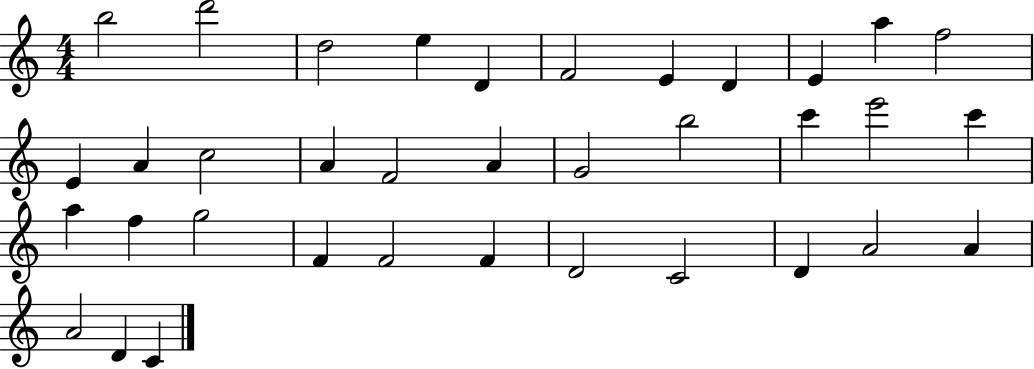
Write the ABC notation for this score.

X:1
T:
M:4/4
L:1/8
K:C
b4 d'4 | d4 e2 D2 | F4 E2 D2 | E2 a2 f4 |
E2 A2 c4 | A2 F4 A2 | G4 b4 | c'2 e'4 c'2 |
a2 f2 g4 | F2 F4 F2 | D4 C4 | D2 A4 A2 |
A4 D2 C2 |]